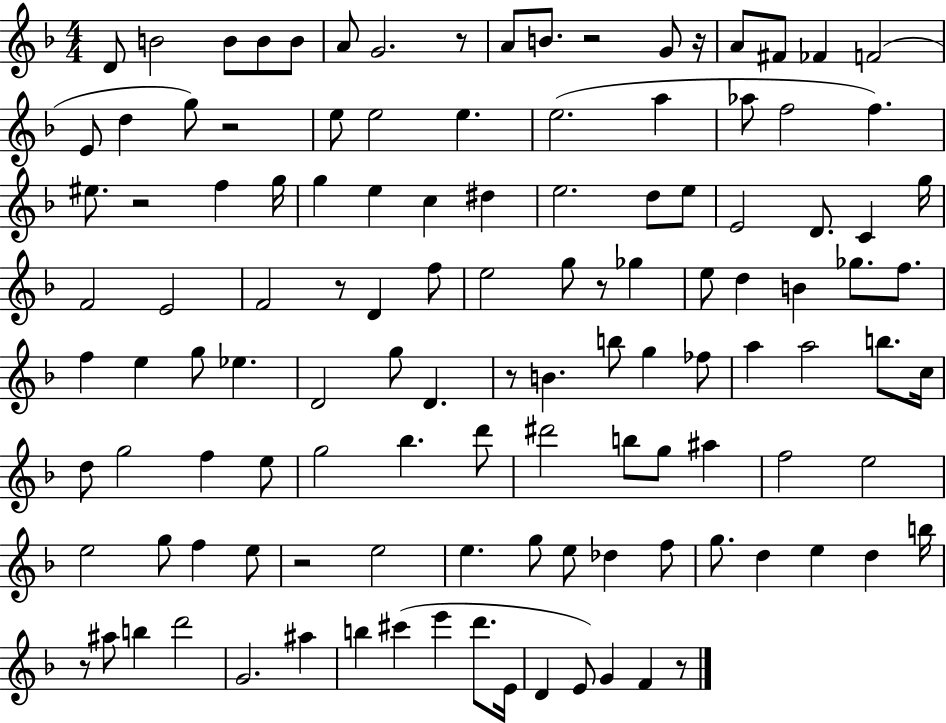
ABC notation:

X:1
T:
M:4/4
L:1/8
K:F
D =B4 =B =B =B | A G6 z | A =B3/2 z4 G z/2 | A ^F _F2 (=F4 |
E d2 g) z4 | e e4 e3 | (e6 a2 | _a f4 f3) |
^e3/2 z4 f2 g/2 | g2 e2 c2 ^d2 | e6 d e | E4 D3/2 C2 g/2 |
F4 E4 | F4 z D2 f | e4 g z _g2 | e d2 =B2 _g3/2 f3/2 |
f2 e2 g _e3 | D4 g D3 | z =B3 =b g2 _f | a2 a4 =b3/2 c/2 |
d g4 f2 e | g4 b3 d' | ^d'4 =b g ^a2 | f4 e4 |
e4 g f2 e | z4 e4 | e3 g e _d2 f | g3/2 d2 e2 d2 =b/2 |
z ^a =b2 d'4 | G6 ^a2 | =b2 (^c'2 e'2 d'3/2 E/2 | D2 E) G2 F2 z |]